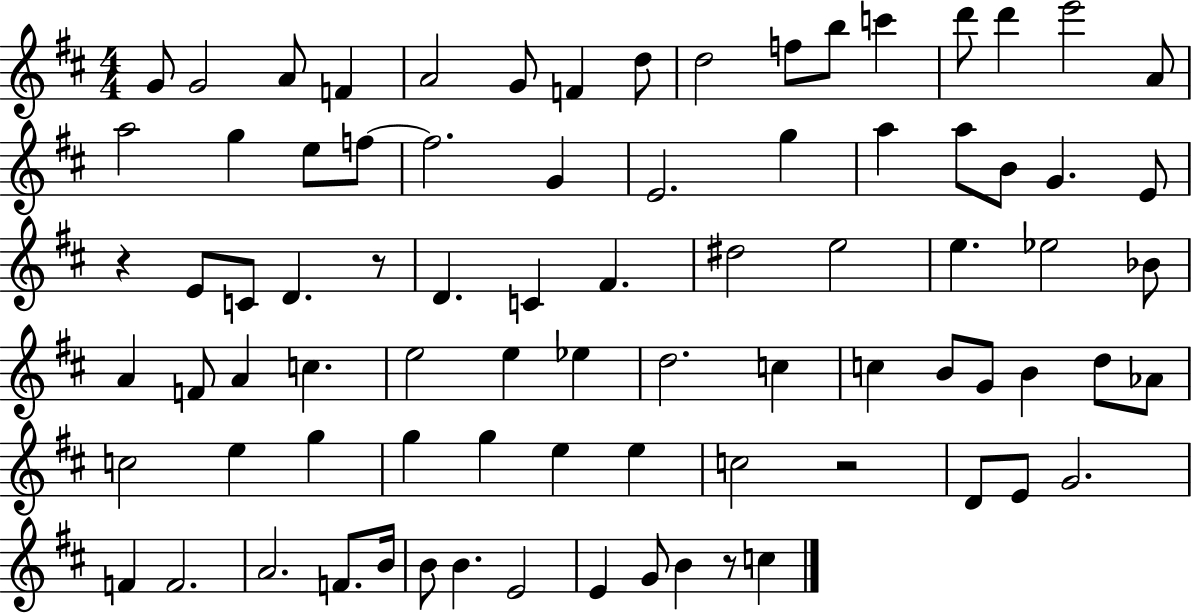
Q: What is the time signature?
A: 4/4